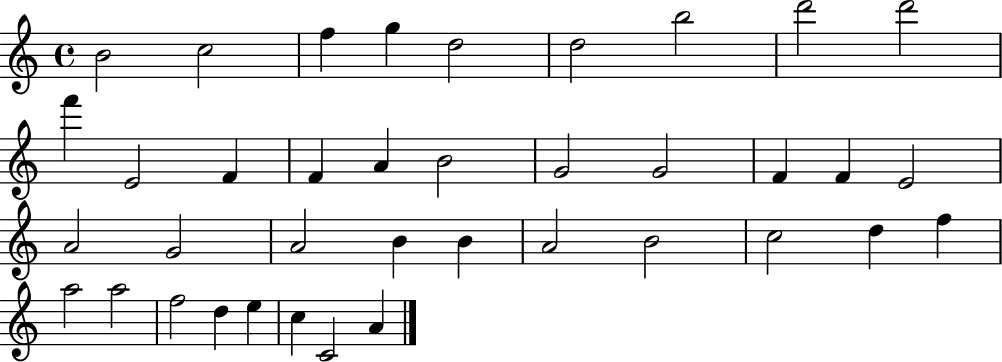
B4/h C5/h F5/q G5/q D5/h D5/h B5/h D6/h D6/h F6/q E4/h F4/q F4/q A4/q B4/h G4/h G4/h F4/q F4/q E4/h A4/h G4/h A4/h B4/q B4/q A4/h B4/h C5/h D5/q F5/q A5/h A5/h F5/h D5/q E5/q C5/q C4/h A4/q